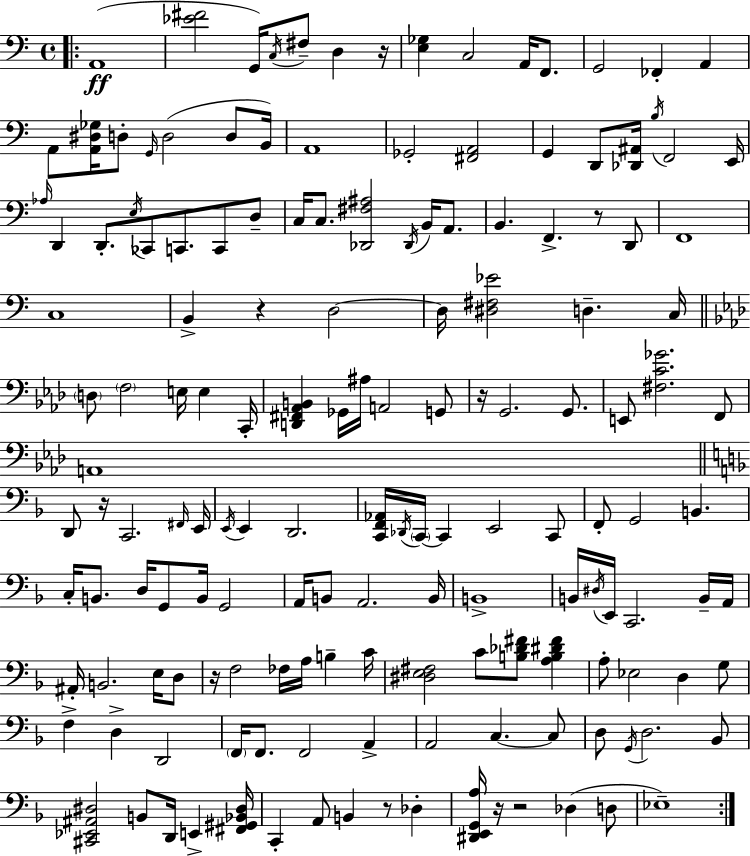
A2/w [Eb4,F#4]/h G2/s {C3/s} F#3/e D3/q R/s [E3,Gb3]/q C3/h A2/s F2/e. G2/h Fb2/q A2/q A2/e [A2,D#3,Gb3]/s D3/e {G2/s} D3/h D3/e B2/s A2/w Gb2/h [F#2,A2]/h G2/q D2/e [Db2,A#2]/s {B3/s} F2/h E2/s {Ab3/s} D2/q D2/e. {E3/s} Cb2/e C2/e. C2/e D3/e C3/s C3/e. [Db2,F#3,A#3]/h {Db2/s} B2/s A2/e. B2/q. F2/q. R/e D2/e F2/w C3/w B2/q R/q D3/h D3/s [D#3,F#3,Eb4]/h D3/q. C3/s D3/e F3/h E3/s E3/q C2/s [D2,F#2,Ab2,B2]/q Gb2/s A#3/s A2/h G2/e R/s G2/h. G2/e. E2/e [F#3,C4,Gb4]/h. F2/e A2/w D2/e R/s C2/h. {F#2/s} E2/s {E2/s} E2/q D2/h. [C2,F2,Ab2]/s {Db2/s} C2/s C2/q E2/h C2/e F2/e G2/h B2/q. C3/s B2/e. D3/s G2/e B2/s G2/h A2/s B2/e A2/h. B2/s B2/w B2/s {D#3/s} E2/s C2/h. B2/s A2/s A#2/s B2/h. E3/s D3/e R/s F3/h Fb3/s A3/s B3/q C4/s [D#3,E3,F#3]/h C4/e [B3,Db4,F#4]/e [A3,B3,D#4,F#4]/q A3/e Eb3/h D3/q G3/e F3/q D3/q D2/h F2/s F2/e. F2/h A2/q A2/h C3/q. C3/e D3/e {G2/s} D3/h. Bb2/e [C#2,Eb2,A#2,D#3]/h B2/e D2/s E2/q [F#2,G#2,Bb2,D#3]/s C2/q A2/e B2/q R/e Db3/q [D#2,E2,G2,A3]/s R/s R/h Db3/q D3/e Eb3/w